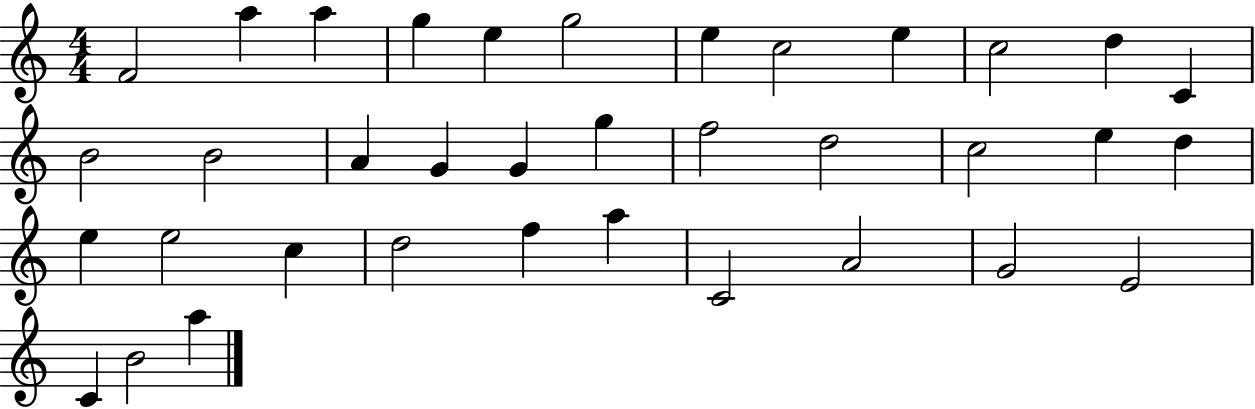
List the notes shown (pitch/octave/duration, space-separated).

F4/h A5/q A5/q G5/q E5/q G5/h E5/q C5/h E5/q C5/h D5/q C4/q B4/h B4/h A4/q G4/q G4/q G5/q F5/h D5/h C5/h E5/q D5/q E5/q E5/h C5/q D5/h F5/q A5/q C4/h A4/h G4/h E4/h C4/q B4/h A5/q